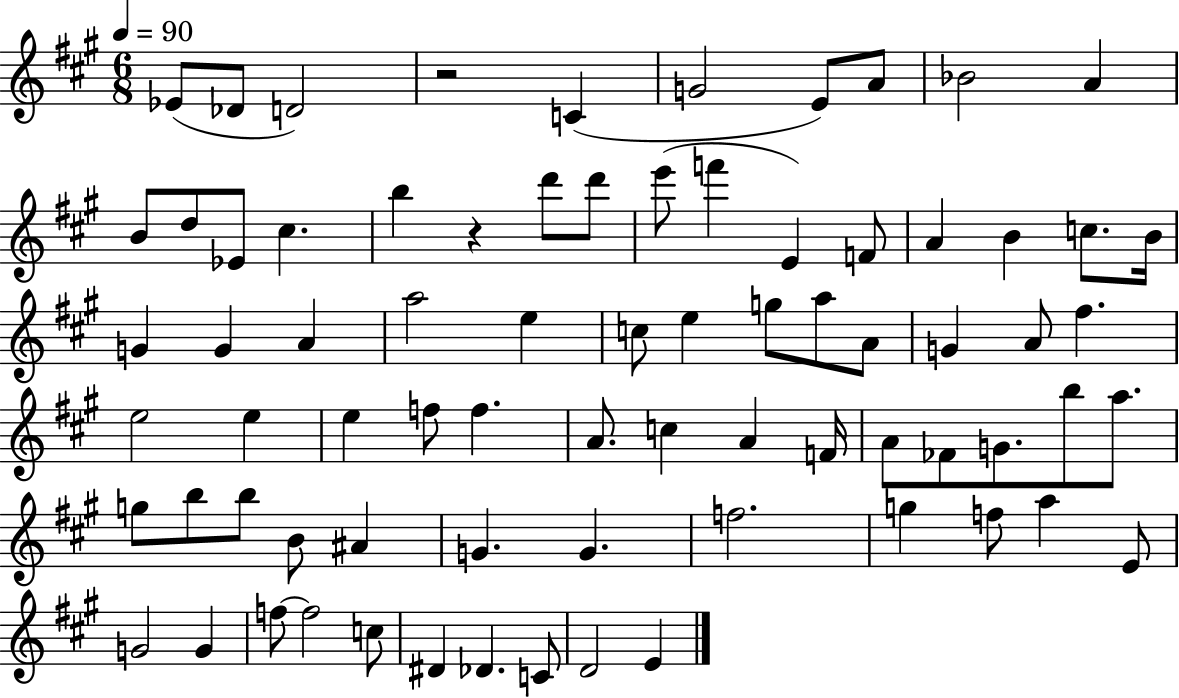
Eb4/e Db4/e D4/h R/h C4/q G4/h E4/e A4/e Bb4/h A4/q B4/e D5/e Eb4/e C#5/q. B5/q R/q D6/e D6/e E6/e F6/q E4/q F4/e A4/q B4/q C5/e. B4/s G4/q G4/q A4/q A5/h E5/q C5/e E5/q G5/e A5/e A4/e G4/q A4/e F#5/q. E5/h E5/q E5/q F5/e F5/q. A4/e. C5/q A4/q F4/s A4/e Fb4/e G4/e. B5/e A5/e. G5/e B5/e B5/e B4/e A#4/q G4/q. G4/q. F5/h. G5/q F5/e A5/q E4/e G4/h G4/q F5/e F5/h C5/e D#4/q Db4/q. C4/e D4/h E4/q